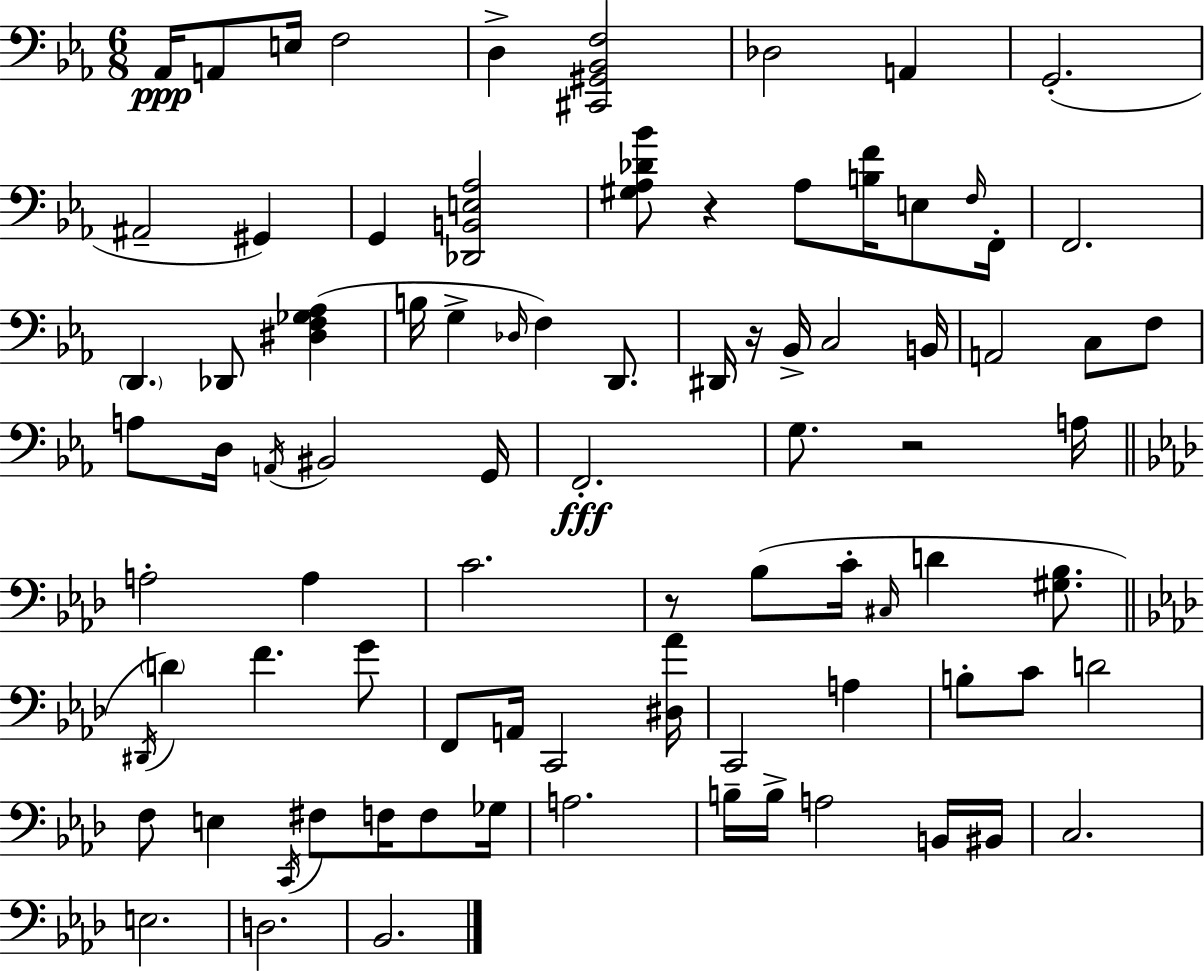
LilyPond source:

{
  \clef bass
  \numericTimeSignature
  \time 6/8
  \key ees \major
  aes,16\ppp a,8 e16 f2 | d4-> <cis, gis, bes, f>2 | des2 a,4 | g,2.-.( | \break ais,2-- gis,4) | g,4 <des, b, e aes>2 | <gis aes des' bes'>8 r4 aes8 <b f'>16 e8 \grace { f16 } f,16-. | f,2. | \break \parenthesize d,4. des,8 <dis f ges aes>4( | b16 g4-> \grace { des16 }) f4 d,8. | dis,16 r16 bes,16-> c2 b,16 | a,2 c8 f8 | \break a8 d16 \acciaccatura { a,16 } bis,2 g,16 | f,2.-.\fff | g8. r2 a16 | \bar "||" \break \key aes \major a2-. a4 | c'2. | r8 bes8( c'16-. \grace { cis16 } d'4 <gis bes>8. | \bar "||" \break \key f \minor \acciaccatura { dis,16 }) \parenthesize d'4 f'4. g'8 | f,8 a,16 c,2 <dis aes'>16 | c,2 a4 | b8-. c'8 d'2 | \break f8 e4 \acciaccatura { c,16 } fis8 f16 f8 ges16 | a2. | b16-- b16-> a2 b,16 bis,16 | c2. | \break e2. | d2. | bes,2. | \bar "|."
}